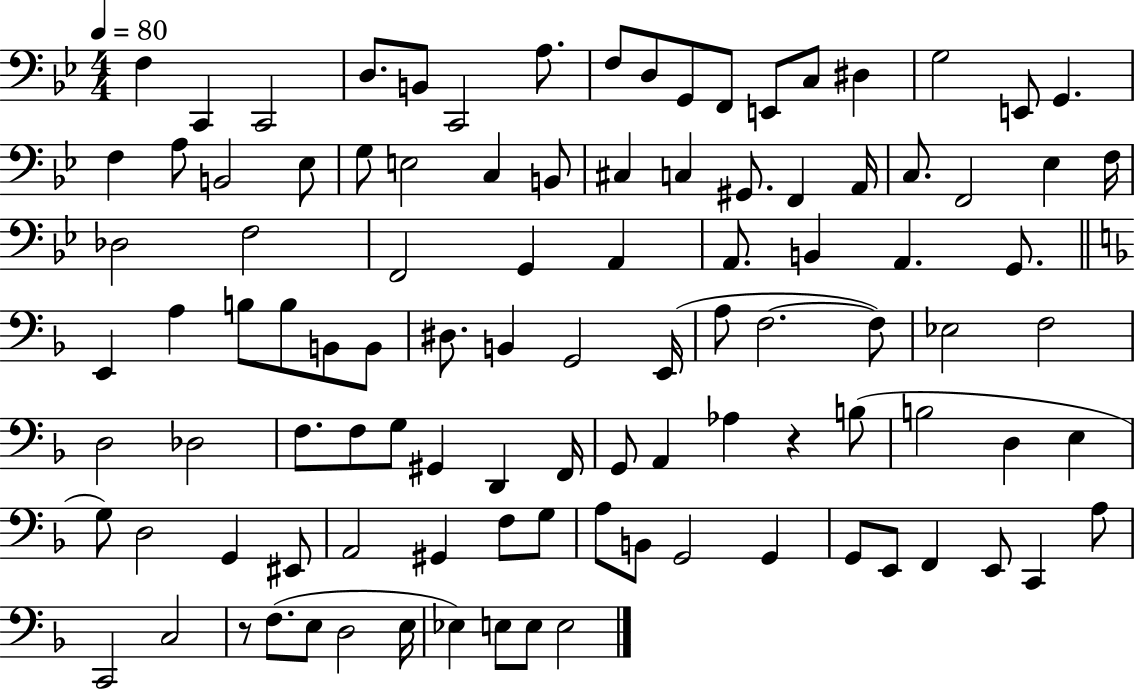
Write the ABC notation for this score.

X:1
T:
M:4/4
L:1/8
Q:1/4=80
K:Bb clef=bass
F,2 C,,2 C,,4 | D,3/2 =B,, C,,4 A,3/2 | F, D, G,, F,, =E,, C, ^D,2 | G,4 =E,, G,,3 |
F,2 A, =B,,4 E, | G, =E,4 C,2 =B,, | ^C,2 =C,2 ^G,,3/2 F,,2 A,,/2 | C,3/2 F,,4 E,2 F,/2 |
_D,4 F,4 | F,,4 G,,2 A,,2 | A,,3/2 =B,,2 A,,3 G,,3/2 ||
K:Dm clef=bass
E,,2 A,2 =B, =B, =B,, =B,, | ^D,3/2 =B,,2 G,,4 (E,,/2 | A, F,6- F,) | _E,4 F,4 |
D,4 _D,4 | F,3/2 F, G, ^G,,2 D,,2 F,,/2 | G,, A,,2 _A,2 z2 (=B, | =B,4 D,2 E,2 |
G,) D,4 G,,2 ^E,, | A,,4 ^G,,2 F, =G, | A, =B,, G,,4 G,,2 | G,, E,, F,,2 E,, C,,2 A, |
C,,4 C,4 | z (F,3/2 E, D,4 E,/2 | _E,2) =E, =E, =E,4 |]